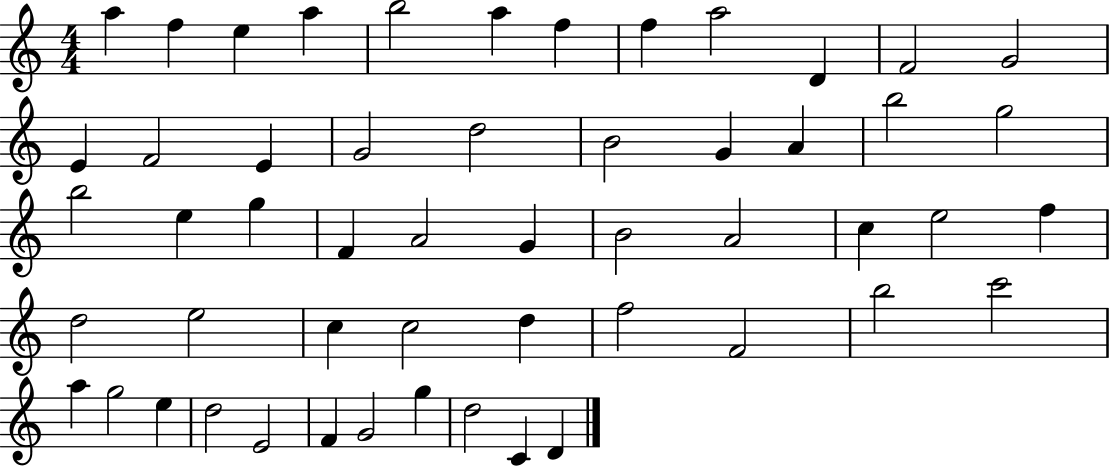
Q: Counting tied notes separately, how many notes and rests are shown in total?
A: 53